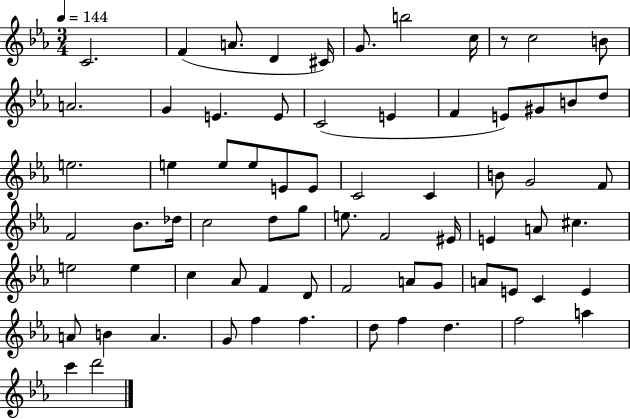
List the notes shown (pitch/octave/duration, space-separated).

C4/h. F4/q A4/e. D4/q C#4/s G4/e. B5/h C5/s R/e C5/h B4/e A4/h. G4/q E4/q. E4/e C4/h E4/q F4/q E4/e G#4/e B4/e D5/e E5/h. E5/q E5/e E5/e E4/e E4/e C4/h C4/q B4/e G4/h F4/e F4/h Bb4/e. Db5/s C5/h D5/e G5/e E5/e. F4/h E#4/s E4/q A4/e C#5/q. E5/h E5/q C5/q Ab4/e F4/q D4/e F4/h A4/e G4/e A4/e E4/e C4/q E4/q A4/e B4/q A4/q. G4/e F5/q F5/q. D5/e F5/q D5/q. F5/h A5/q C6/q D6/h